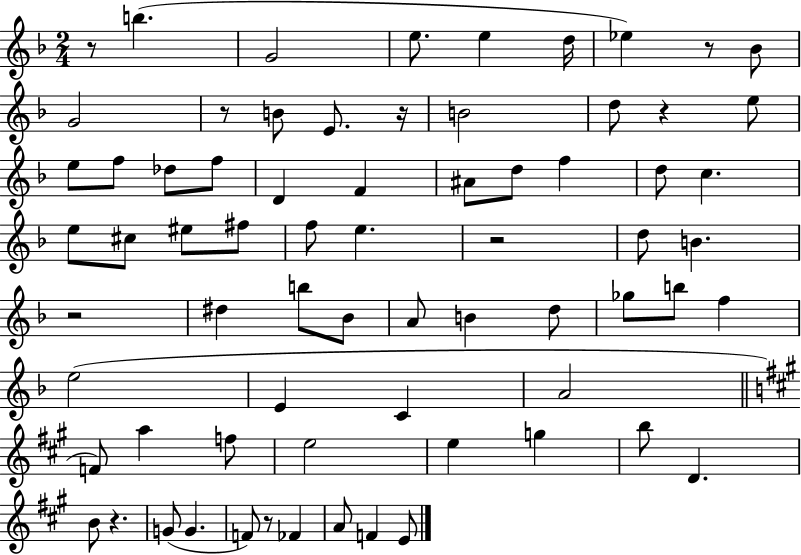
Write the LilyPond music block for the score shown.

{
  \clef treble
  \numericTimeSignature
  \time 2/4
  \key f \major
  r8 b''4.( | g'2 | e''8. e''4 d''16 | ees''4) r8 bes'8 | \break g'2 | r8 b'8 e'8. r16 | b'2 | d''8 r4 e''8 | \break e''8 f''8 des''8 f''8 | d'4 f'4 | ais'8 d''8 f''4 | d''8 c''4. | \break e''8 cis''8 eis''8 fis''8 | f''8 e''4. | r2 | d''8 b'4. | \break r2 | dis''4 b''8 bes'8 | a'8 b'4 d''8 | ges''8 b''8 f''4 | \break e''2( | e'4 c'4 | a'2 | \bar "||" \break \key a \major f'8) a''4 f''8 | e''2 | e''4 g''4 | b''8 d'4. | \break b'8 r4. | g'8( g'4. | f'8) r8 fes'4 | a'8 f'4 e'8 | \break \bar "|."
}